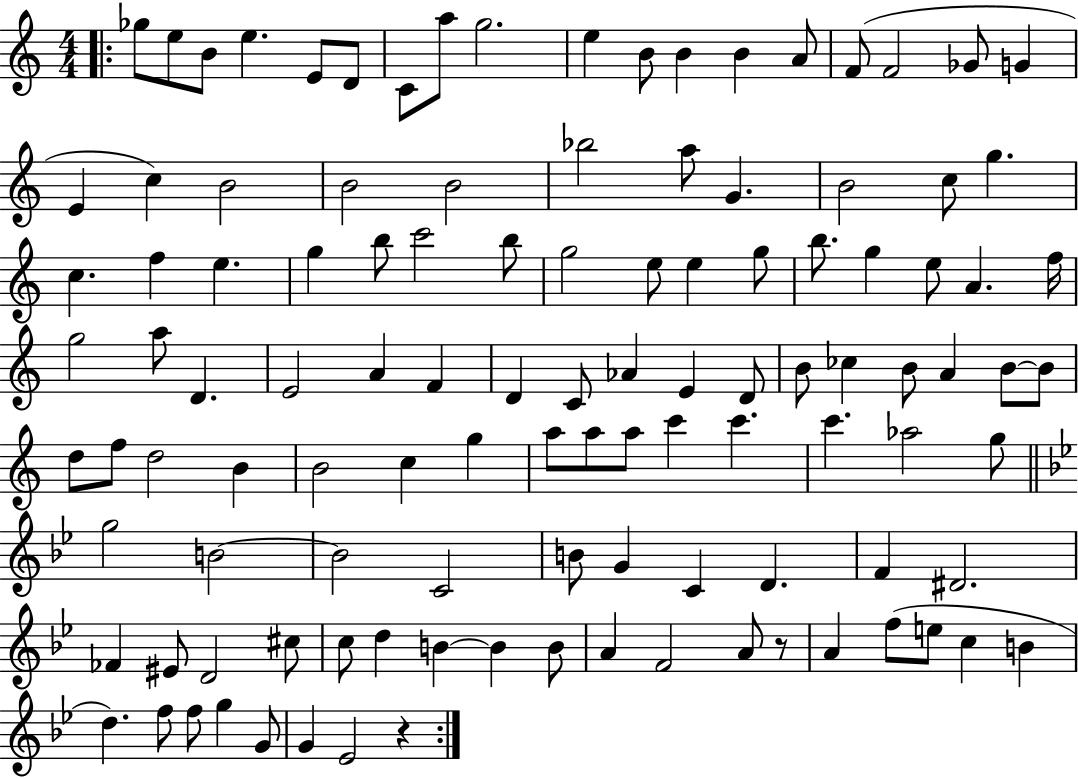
Gb5/e E5/e B4/e E5/q. E4/e D4/e C4/e A5/e G5/h. E5/q B4/e B4/q B4/q A4/e F4/e F4/h Gb4/e G4/q E4/q C5/q B4/h B4/h B4/h Bb5/h A5/e G4/q. B4/h C5/e G5/q. C5/q. F5/q E5/q. G5/q B5/e C6/h B5/e G5/h E5/e E5/q G5/e B5/e. G5/q E5/e A4/q. F5/s G5/h A5/e D4/q. E4/h A4/q F4/q D4/q C4/e Ab4/q E4/q D4/e B4/e Cb5/q B4/e A4/q B4/e B4/e D5/e F5/e D5/h B4/q B4/h C5/q G5/q A5/e A5/e A5/e C6/q C6/q. C6/q. Ab5/h G5/e G5/h B4/h B4/h C4/h B4/e G4/q C4/q D4/q. F4/q D#4/h. Fb4/q E#4/e D4/h C#5/e C5/e D5/q B4/q B4/q B4/e A4/q F4/h A4/e R/e A4/q F5/e E5/e C5/q B4/q D5/q. F5/e F5/e G5/q G4/e G4/q Eb4/h R/q